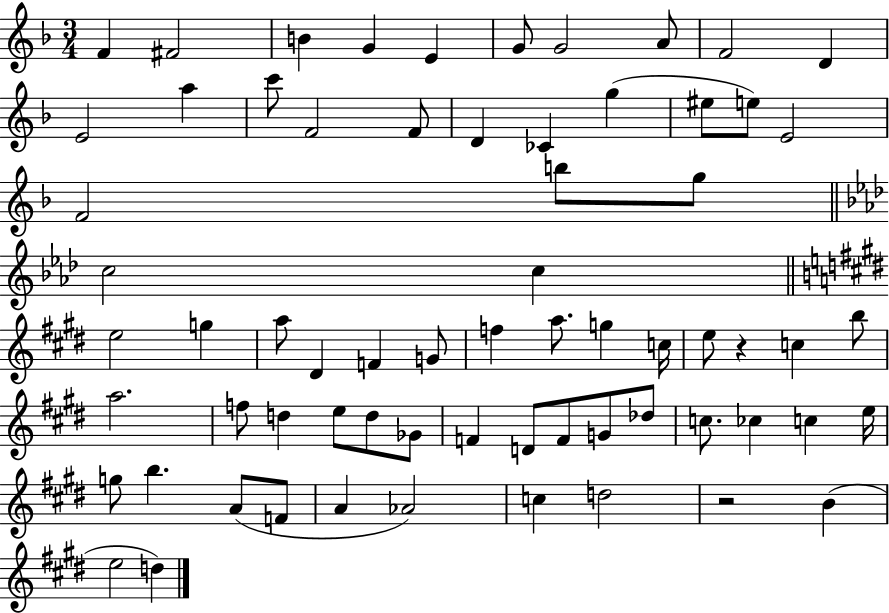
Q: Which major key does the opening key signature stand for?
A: F major